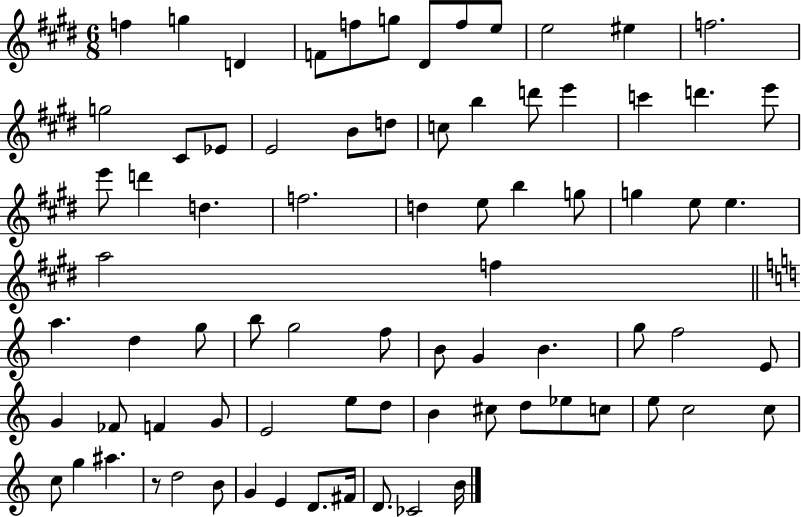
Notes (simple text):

F5/q G5/q D4/q F4/e F5/e G5/e D#4/e F5/e E5/e E5/h E#5/q F5/h. G5/h C#4/e Eb4/e E4/h B4/e D5/e C5/e B5/q D6/e E6/q C6/q D6/q. E6/e E6/e D6/q D5/q. F5/h. D5/q E5/e B5/q G5/e G5/q E5/e E5/q. A5/h F5/q A5/q. D5/q G5/e B5/e G5/h F5/e B4/e G4/q B4/q. G5/e F5/h E4/e G4/q Fb4/e F4/q G4/e E4/h E5/e D5/e B4/q C#5/e D5/e Eb5/e C5/e E5/e C5/h C5/e C5/e G5/q A#5/q. R/e D5/h B4/e G4/q E4/q D4/e. F#4/s D4/e. Cb4/h B4/s